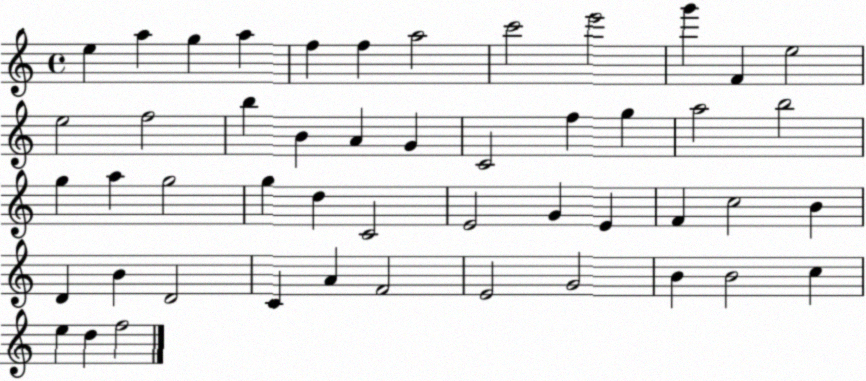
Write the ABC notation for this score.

X:1
T:
M:C
L:1/8
K:C
e2 a2 g2 a2 | f2 f2 a4 | c'4 e'4 | g'2 F2 e4 |
e4 f4 | b2 B2 A2 G2 | C4 f2 g2 | a4 b4 |
g2 a2 g4 | g2 d2 C4 | E4 G2 E2 | F2 c4 B2 |
D2 B2 D4 | C2 A2 F4 | E4 G4 | B2 B4 c2 |
e2 d2 f4 |]